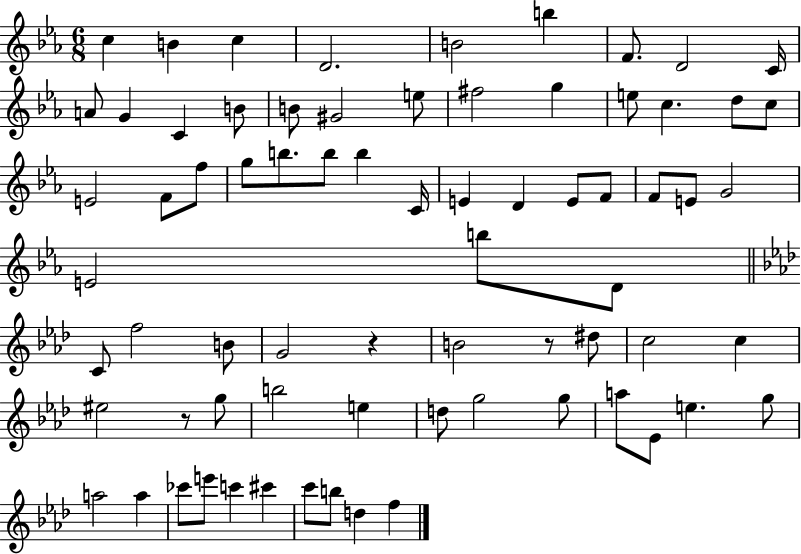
{
  \clef treble
  \numericTimeSignature
  \time 6/8
  \key ees \major
  c''4 b'4 c''4 | d'2. | b'2 b''4 | f'8. d'2 c'16 | \break a'8 g'4 c'4 b'8 | b'8 gis'2 e''8 | fis''2 g''4 | e''8 c''4. d''8 c''8 | \break e'2 f'8 f''8 | g''8 b''8. b''8 b''4 c'16 | e'4 d'4 e'8 f'8 | f'8 e'8 g'2 | \break e'2 b''8 d'8 | \bar "||" \break \key aes \major c'8 f''2 b'8 | g'2 r4 | b'2 r8 dis''8 | c''2 c''4 | \break eis''2 r8 g''8 | b''2 e''4 | d''8 g''2 g''8 | a''8 ees'8 e''4. g''8 | \break a''2 a''4 | ces'''8 e'''8 c'''4 cis'''4 | c'''8 b''8 d''4 f''4 | \bar "|."
}